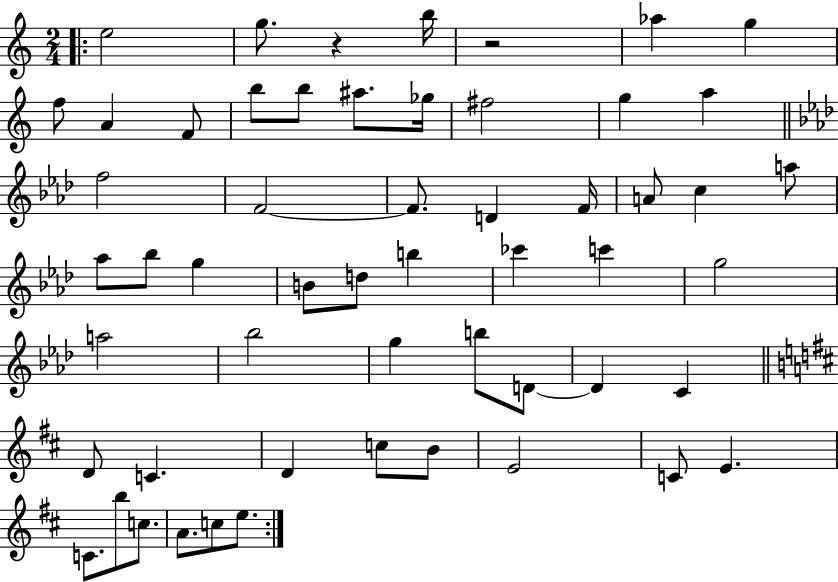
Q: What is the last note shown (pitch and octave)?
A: E5